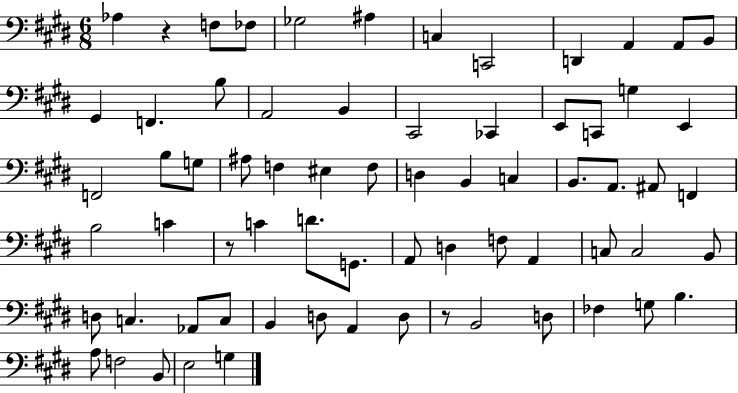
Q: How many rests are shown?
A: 3